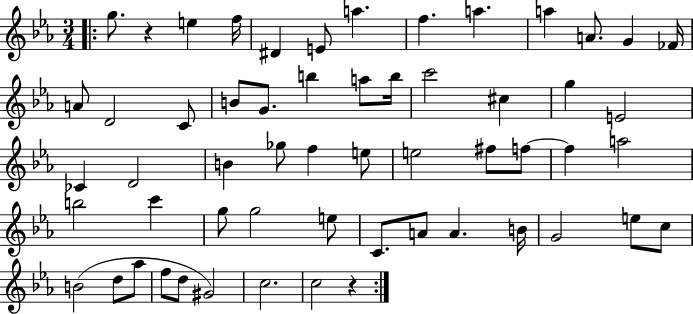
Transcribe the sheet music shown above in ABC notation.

X:1
T:
M:3/4
L:1/8
K:Eb
|: g3/2 z2 =e2 f/2 | ^D2 =E =a3 | f3 =a3 | =a2 =A3/2 G2 _F/2 |
=A D4 C | =B G3/2 =b2 =a =b/2 | c'4 ^c2 | g2 =E4 |
_C2 D4 | =B2 _g f2 =e | =e4 ^f =f- | f2 =a4 |
=b4 c'2 | g g4 =e | C3/2 =A =A3 =B/2 | G4 =e c |
(=B4 d a | f d ^G4) | c6 | c4 z2 :|